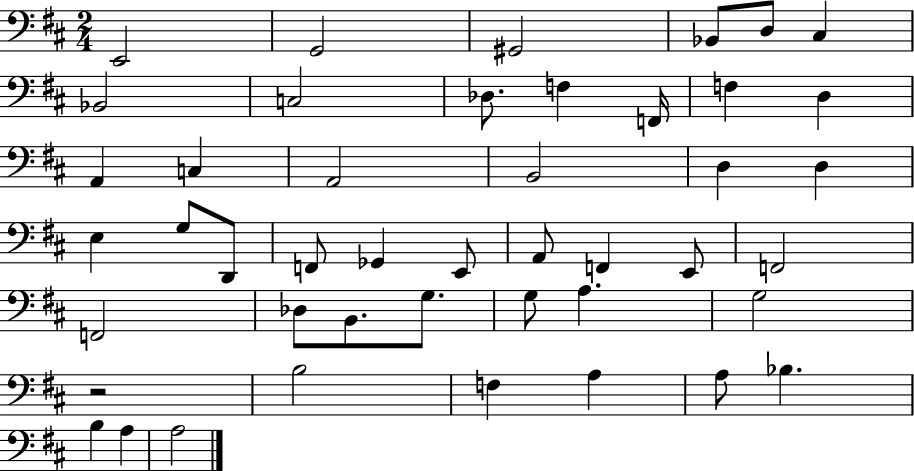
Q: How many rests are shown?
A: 1